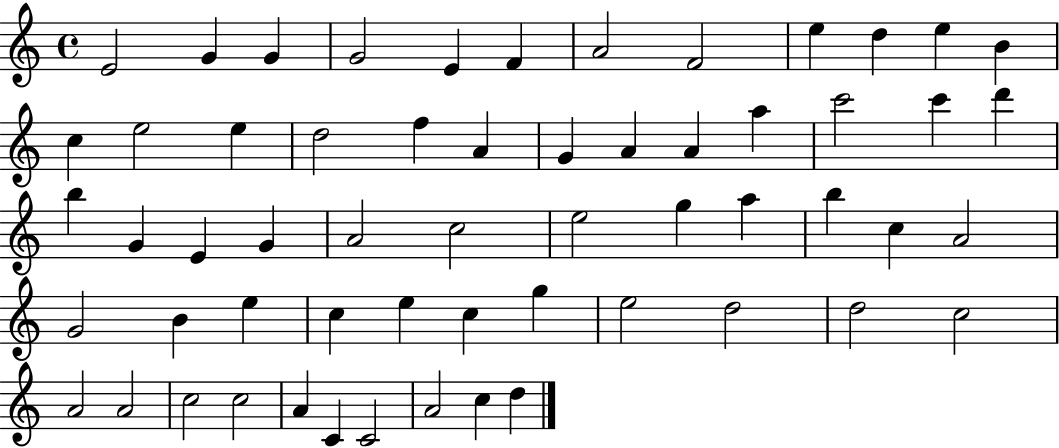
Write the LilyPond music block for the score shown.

{
  \clef treble
  \time 4/4
  \defaultTimeSignature
  \key c \major
  e'2 g'4 g'4 | g'2 e'4 f'4 | a'2 f'2 | e''4 d''4 e''4 b'4 | \break c''4 e''2 e''4 | d''2 f''4 a'4 | g'4 a'4 a'4 a''4 | c'''2 c'''4 d'''4 | \break b''4 g'4 e'4 g'4 | a'2 c''2 | e''2 g''4 a''4 | b''4 c''4 a'2 | \break g'2 b'4 e''4 | c''4 e''4 c''4 g''4 | e''2 d''2 | d''2 c''2 | \break a'2 a'2 | c''2 c''2 | a'4 c'4 c'2 | a'2 c''4 d''4 | \break \bar "|."
}